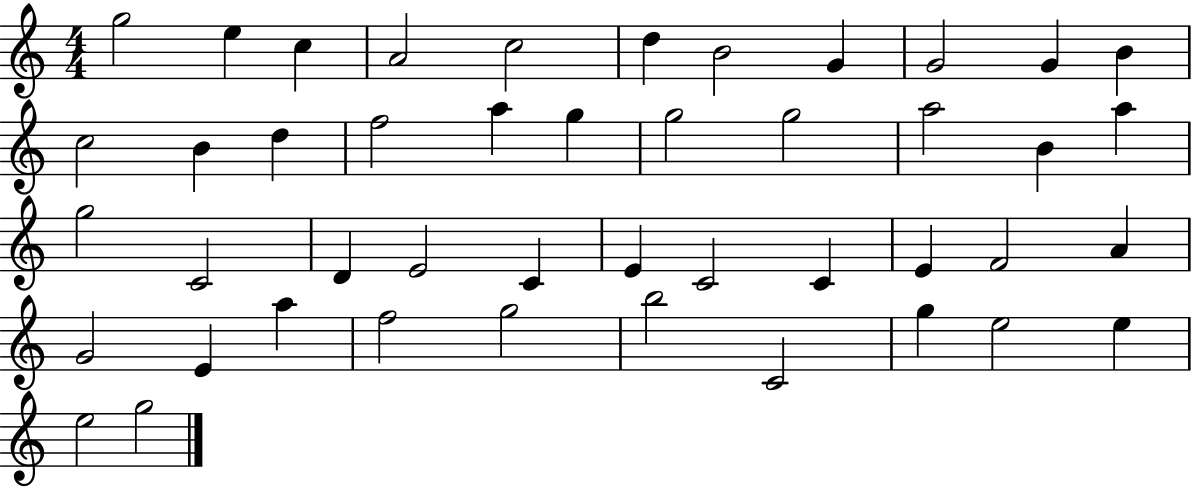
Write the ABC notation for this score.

X:1
T:
M:4/4
L:1/8
K:C
g4 e2 c2 | A4 c4 | d2 B4 G2 | G4 G2 B2 |
c4 B2 d2 | f4 a2 g2 | g4 g4 | a4 B2 a2 |
g4 C4 | D2 E4 C2 | E2 C4 C2 | E2 F4 A2 |
G4 E2 a2 | f4 g4 | b4 C4 | g2 e4 e2 |
e4 g4 |]